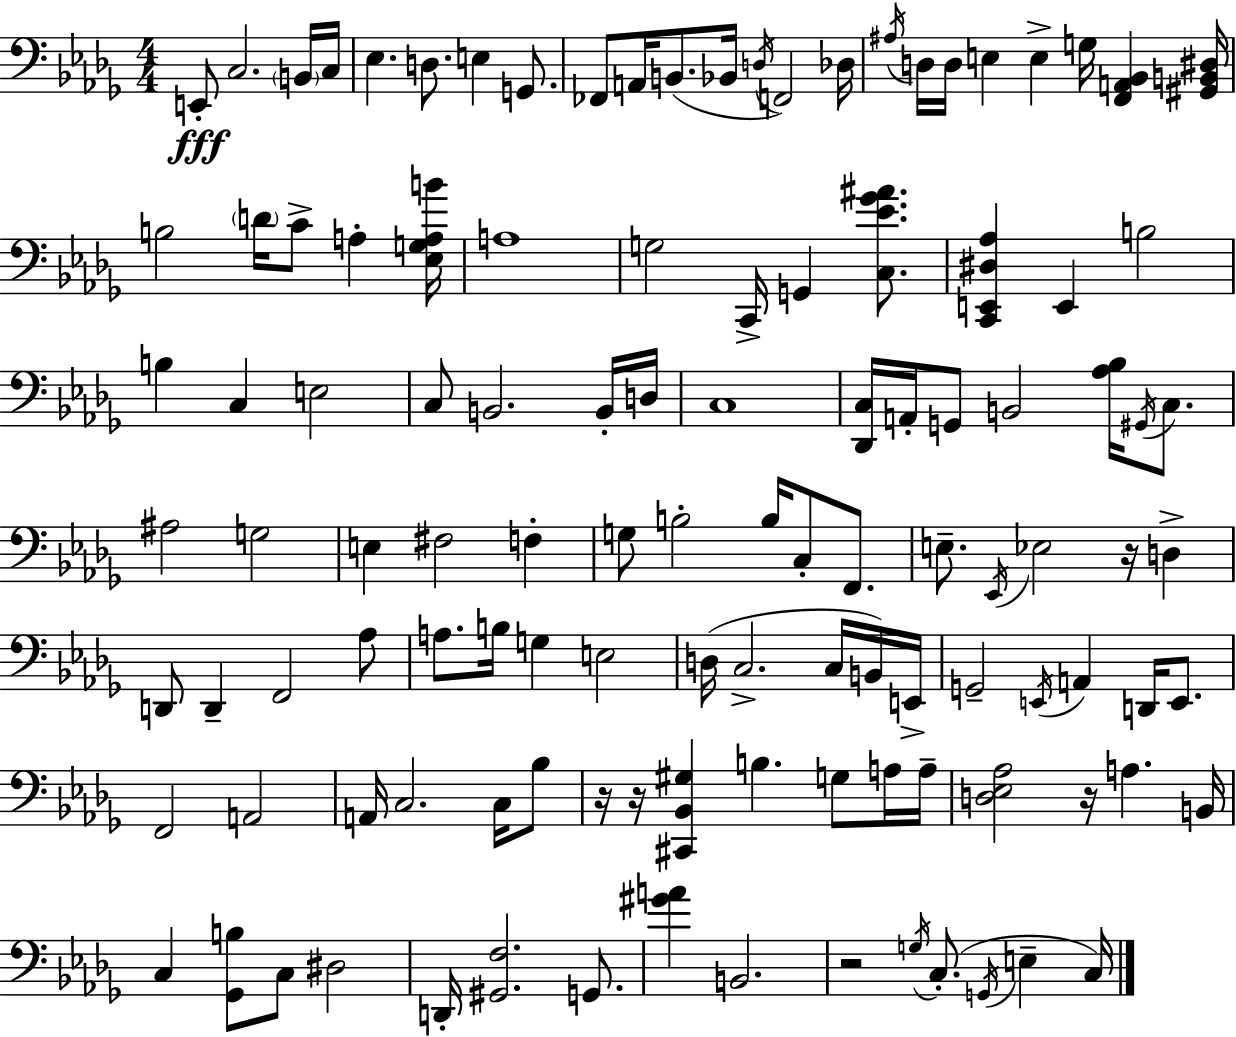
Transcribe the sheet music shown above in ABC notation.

X:1
T:
M:4/4
L:1/8
K:Bbm clef=bass
!fff!.=E,, C,6 =B,,/2 C,/2 | E,3 =D,3/2 =E,2 =G,,3/2 | _F,, =A,,/2 (=B,,3/2 _B,,/2 {/=D,/2} =F,,4) _D,/2 | {/^A,/2} =D,/2 =D,/2 =E,2 !accent!=E,2 =G,/2 [F,,=A,,B,,]2 [^G,,=B,,^D,]/2 |
=B,4 =D/2 !accent!C .=A,2 [E,=G,=A,=B]/2 | =A,8 | =G,4 !accent!C,,/2 =G,,2 [C,E_G^A]3/2 | [C,,=E,,^D,A,]2 =E,,2 =B,4 |
=B,2 C,2 =E,4 | C, =B,,6 .=B,,/2 =D,/2 | C,8 | [D,,C,]/2 .=A,,/2 =G,, =B,,4 [_A,_B,]/2 {/^G,,/2} C,3/2 |
^A,4 =G,4 | =E,2 ^F,4 .=F,2 | =G, .=B,4 =B,/2 .C, F,,3/2 | !tenuto!=E,3/2 {/_E,,/2} _E,4 z/2 !accent!=D,2 |
=D,, !tenuto!=D,,2 F,,4 A, | =A,3/2 =B,/2 =G,2 =E,4 | (=D,/2 !accent!C,6 C,/2 =B,,/2) !accent!=E,,/2 | !tenuto!=G,,4 {/=E,,/2} =A,,2 =D,,/2 =E,,3/2 |
F,,4 =A,,4 | =A,,/2 C,6 C,/2 B, | z/2 z/2 [^C,,B,,^G,]2 =B,3 =G, =A,/2 !tenuto!=A,/2 | [=D,E,A,]4 z/2 =A,3 =B,,/2 |
C,2 [G,,=B,] C, ^D,4 | .=D,,/2 [^G,,F,]6 =G,,3/2 | [^G=A]2 =B,,6 | z4 {/=G,/2} (.C,3/2 {/=G,,/2} !tenuto!=E,2 C,/2) |]